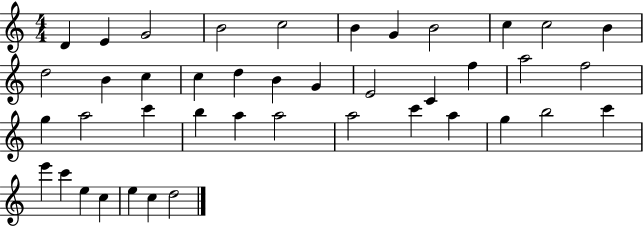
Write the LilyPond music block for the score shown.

{
  \clef treble
  \numericTimeSignature
  \time 4/4
  \key c \major
  d'4 e'4 g'2 | b'2 c''2 | b'4 g'4 b'2 | c''4 c''2 b'4 | \break d''2 b'4 c''4 | c''4 d''4 b'4 g'4 | e'2 c'4 f''4 | a''2 f''2 | \break g''4 a''2 c'''4 | b''4 a''4 a''2 | a''2 c'''4 a''4 | g''4 b''2 c'''4 | \break e'''4 c'''4 e''4 c''4 | e''4 c''4 d''2 | \bar "|."
}